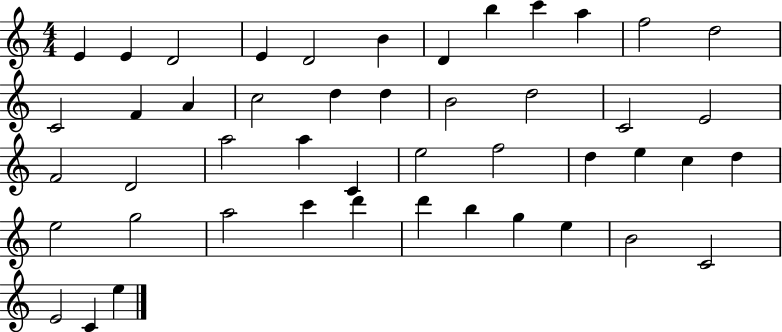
{
  \clef treble
  \numericTimeSignature
  \time 4/4
  \key c \major
  e'4 e'4 d'2 | e'4 d'2 b'4 | d'4 b''4 c'''4 a''4 | f''2 d''2 | \break c'2 f'4 a'4 | c''2 d''4 d''4 | b'2 d''2 | c'2 e'2 | \break f'2 d'2 | a''2 a''4 c'4 | e''2 f''2 | d''4 e''4 c''4 d''4 | \break e''2 g''2 | a''2 c'''4 d'''4 | d'''4 b''4 g''4 e''4 | b'2 c'2 | \break e'2 c'4 e''4 | \bar "|."
}